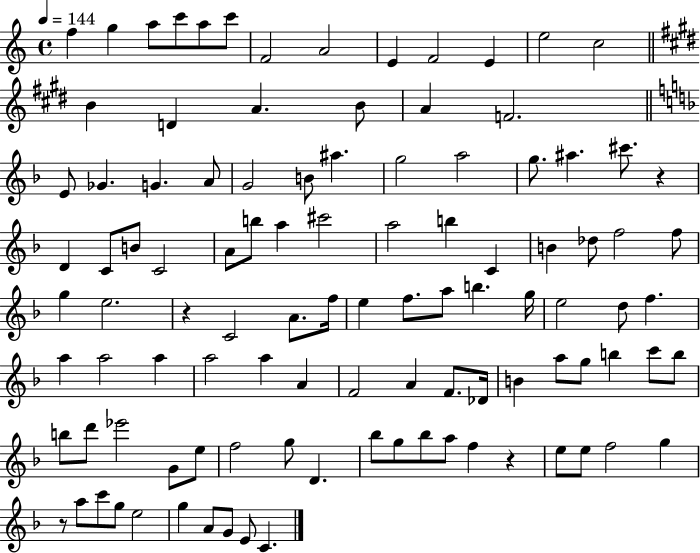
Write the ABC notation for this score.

X:1
T:
M:C
L:1/8
Q:1/4=144
K:C
f2 g2 a c' a c' | F4 A4 | E2 F4 E2 | e4 c4 ||
K:E
B2 =D2 A3 B | A2 =F6 ||
K:F
E _G3 =G3 A | G4 =B ^a3 | g4 a4 | g3/2 ^a3 ^c'3/2 z2 |
D2 C =B C4 | A =b a2 ^c'4 | a4 =b2 C2 | =B2 _d f4 f |
g2 e6 | z2 C4 A3/2 f/2 | e2 f3/2 a =b3 g/2 | e4 d f3 |
a2 a4 a2 | a4 a2 A2 | F4 A2 F3/2 _D/2 | =B2 a g =b2 c' =b |
=b d' _e'4 G =e | f4 g D3 | b g b a f2 z2 | e e f4 g2 |
z a c' g e4 | g2 A G E C3 |]